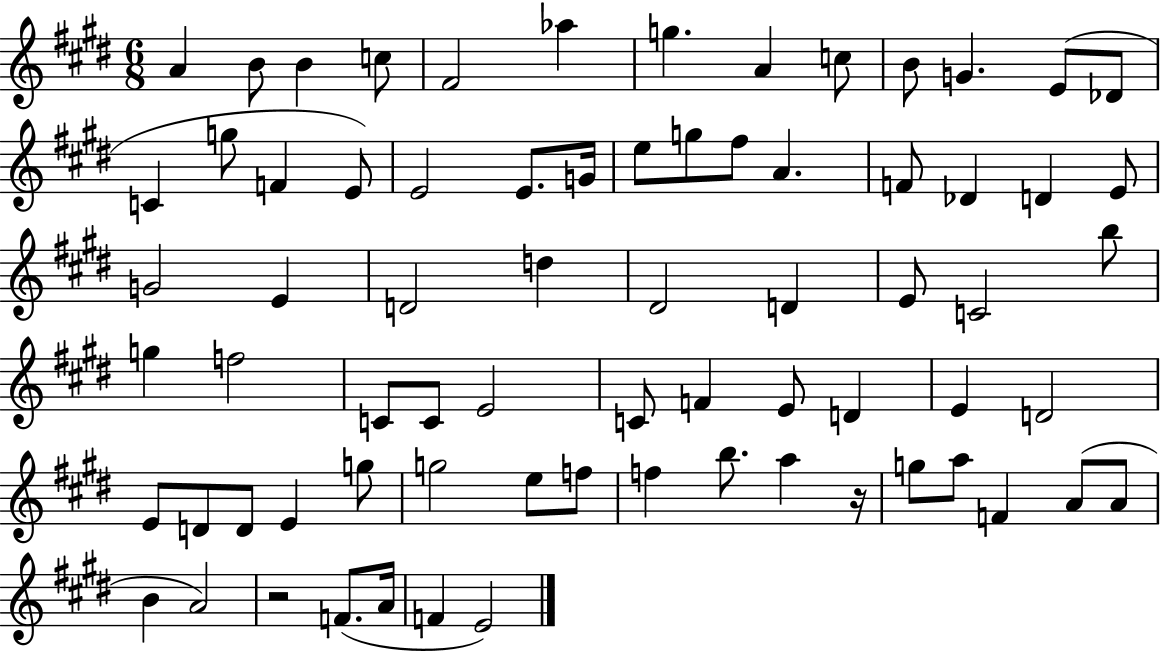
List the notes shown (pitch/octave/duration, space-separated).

A4/q B4/e B4/q C5/e F#4/h Ab5/q G5/q. A4/q C5/e B4/e G4/q. E4/e Db4/e C4/q G5/e F4/q E4/e E4/h E4/e. G4/s E5/e G5/e F#5/e A4/q. F4/e Db4/q D4/q E4/e G4/h E4/q D4/h D5/q D#4/h D4/q E4/e C4/h B5/e G5/q F5/h C4/e C4/e E4/h C4/e F4/q E4/e D4/q E4/q D4/h E4/e D4/e D4/e E4/q G5/e G5/h E5/e F5/e F5/q B5/e. A5/q R/s G5/e A5/e F4/q A4/e A4/e B4/q A4/h R/h F4/e. A4/s F4/q E4/h